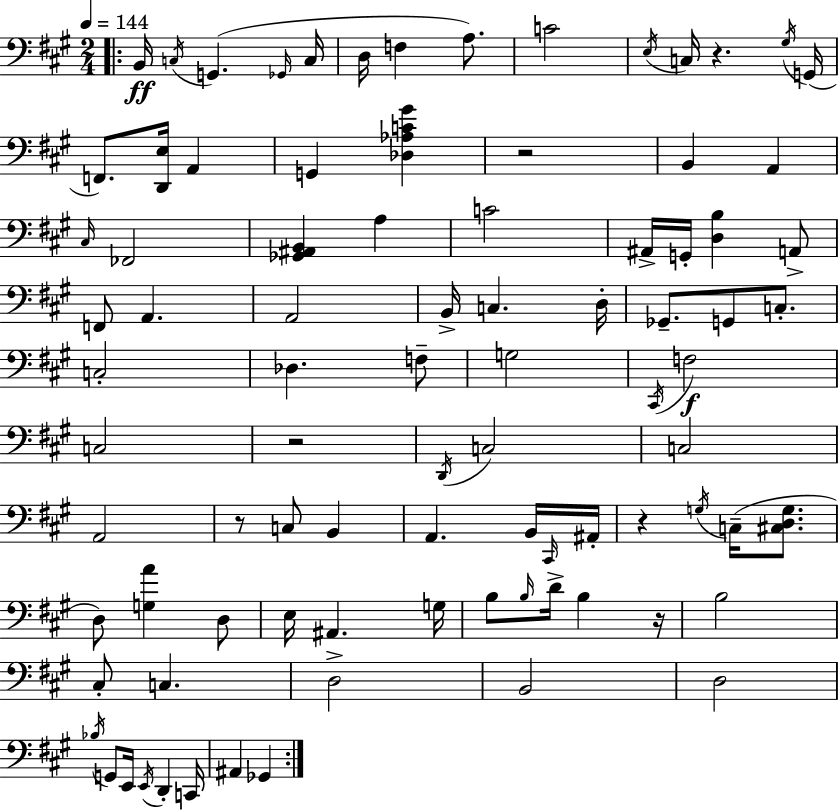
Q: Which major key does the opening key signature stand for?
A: A major